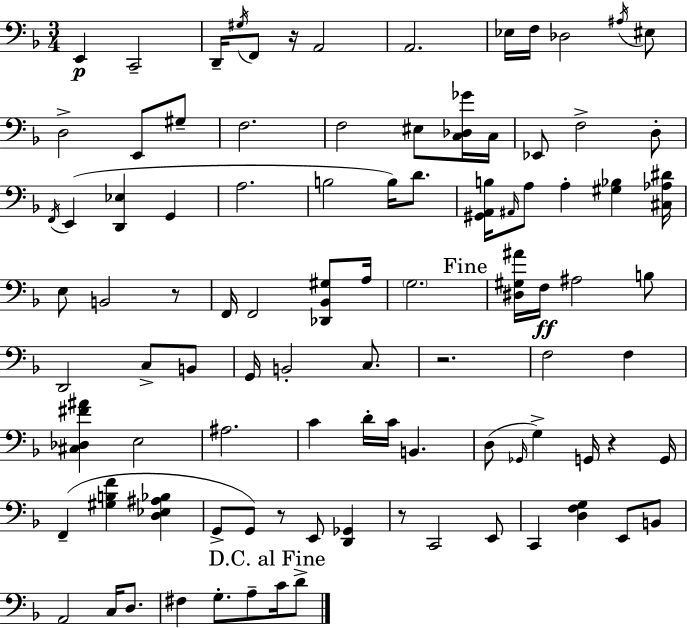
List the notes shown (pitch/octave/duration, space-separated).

E2/q C2/h D2/s {G#3/s} F2/e R/s A2/h A2/h. Eb3/s F3/s Db3/h {A#3/s} E#3/e D3/h E2/e G#3/e F3/h. F3/h E#3/e [C3,Db3,Gb4]/s C3/s Eb2/e F3/h D3/e {F2/s} E2/q [D2,Eb3]/q G2/q A3/h. B3/h B3/s D4/e. [G#2,A2,B3]/s {A#2/s} A3/e A3/q [G#3,Bb3]/q [C#3,Ab3,D#4]/s E3/e B2/h R/e F2/s F2/h [Db2,Bb2,G#3]/e A3/s G3/h. [D#3,G#3,A#4]/s F3/s A#3/h B3/e D2/h C3/e B2/e G2/s B2/h C3/e. R/h. F3/h F3/q [C#3,Db3,F#4,A#4]/q E3/h A#3/h. C4/q D4/s C4/s B2/q. D3/e {Gb2/s} G3/q G2/s R/q G2/s F2/q [G#3,B3,F4]/q [D3,Eb3,A#3,Bb3]/q G2/e G2/e R/e E2/e [D2,Gb2]/q R/e C2/h E2/e C2/q [D3,F3,G3]/q E2/e B2/e A2/h C3/s D3/e. F#3/q G3/e. A3/e C4/s D4/e